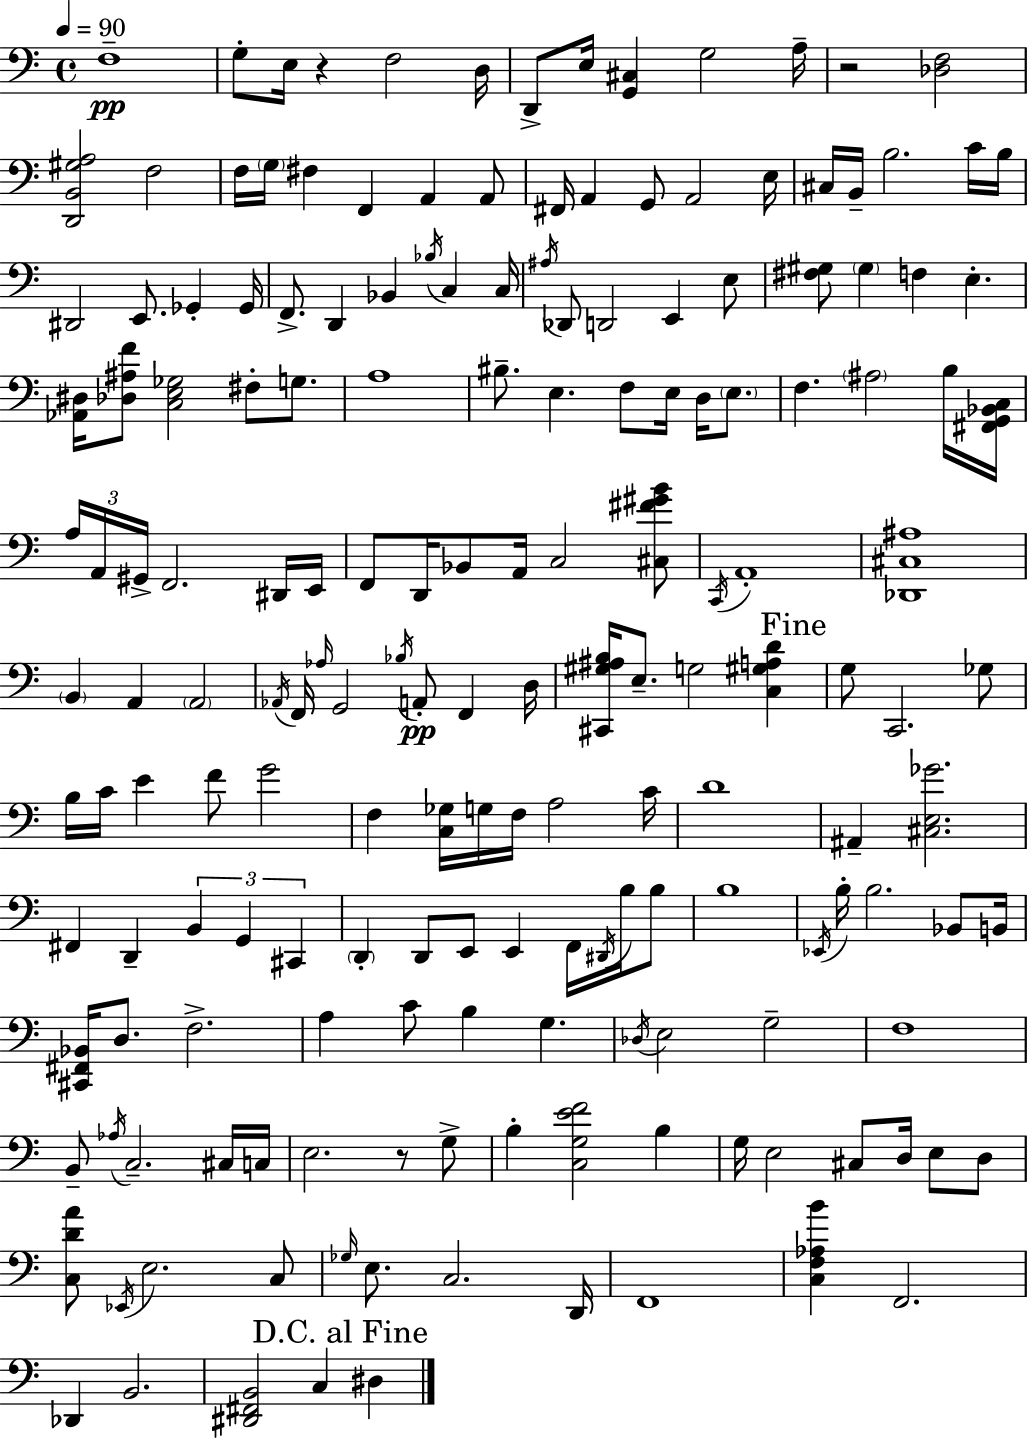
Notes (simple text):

F3/w G3/e E3/s R/q F3/h D3/s D2/e E3/s [G2,C#3]/q G3/h A3/s R/h [Db3,F3]/h [D2,B2,G#3,A3]/h F3/h F3/s G3/s F#3/q F2/q A2/q A2/e F#2/s A2/q G2/e A2/h E3/s C#3/s B2/s B3/h. C4/s B3/s D#2/h E2/e. Gb2/q Gb2/s F2/e. D2/q Bb2/q {Bb3/s} C3/q C3/s {A#3/s} Db2/e D2/h E2/q E3/e [F#3,G#3]/e G#3/q F3/q E3/q. [Ab2,D#3]/s [Db3,A#3,F4]/e [C3,E3,Gb3]/h F#3/e G3/e. A3/w B#3/e. E3/q. F3/e E3/s D3/s E3/e. F3/q. A#3/h B3/s [F#2,G2,Bb2,C3]/s 3(A3/s A2/s G#2/s) F2/h. D#2/s E2/s F2/e D2/s Bb2/e A2/s C3/h [C#3,F#4,G#4,B4]/e {C2/s} A2/w [Db2,C#3,A#3]/w B2/q A2/q A2/h {Ab2/s} F2/s {Ab3/s} G2/h {Bb3/s} A2/e F2/q D3/s [C#2,G#3,A#3,B3]/s E3/e. G3/h [C3,G#3,A3,D4]/q G3/e C2/h. Gb3/e B3/s C4/s E4/q F4/e G4/h F3/q [C3,Gb3]/s G3/s F3/s A3/h C4/s D4/w A#2/q [C#3,E3,Gb4]/h. F#2/q D2/q 3(B2/q G2/q C#2/q) D2/q D2/e E2/e E2/q F2/s {D#2/s} B3/s B3/e B3/w {Eb2/s} B3/s B3/h. Bb2/e B2/s [C#2,F#2,Bb2]/s D3/e. F3/h. A3/q C4/e B3/q G3/q. {Db3/s} E3/h G3/h F3/w B2/e {Ab3/s} C3/h. C#3/s C3/s E3/h. R/e G3/e B3/q [C3,G3,E4,F4]/h B3/q G3/s E3/h C#3/e D3/s E3/e D3/e [C3,D4,A4]/e {Eb2/s} E3/h. C3/e {Gb3/s} E3/e. C3/h. D2/s F2/w [C3,F3,Ab3,B4]/q F2/h. Db2/q B2/h. [D#2,F#2,B2]/h C3/q D#3/q